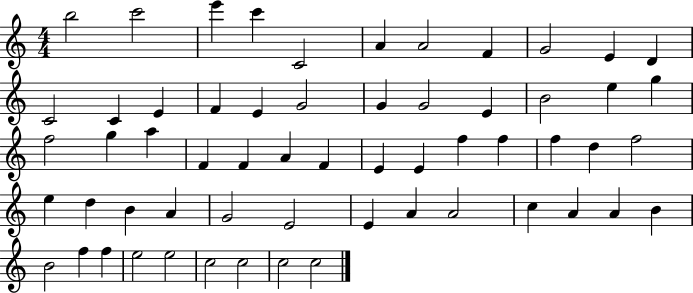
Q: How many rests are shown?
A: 0